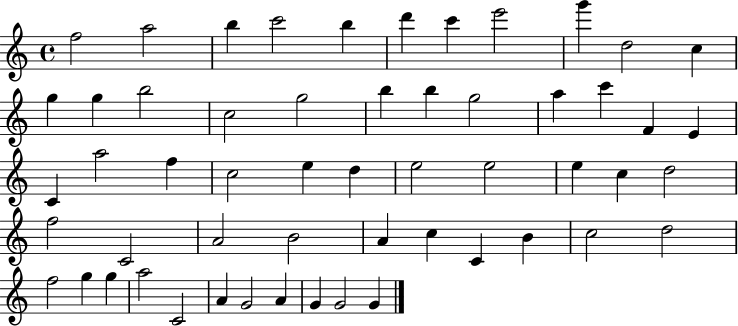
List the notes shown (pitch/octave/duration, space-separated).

F5/h A5/h B5/q C6/h B5/q D6/q C6/q E6/h G6/q D5/h C5/q G5/q G5/q B5/h C5/h G5/h B5/q B5/q G5/h A5/q C6/q F4/q E4/q C4/q A5/h F5/q C5/h E5/q D5/q E5/h E5/h E5/q C5/q D5/h F5/h C4/h A4/h B4/h A4/q C5/q C4/q B4/q C5/h D5/h F5/h G5/q G5/q A5/h C4/h A4/q G4/h A4/q G4/q G4/h G4/q